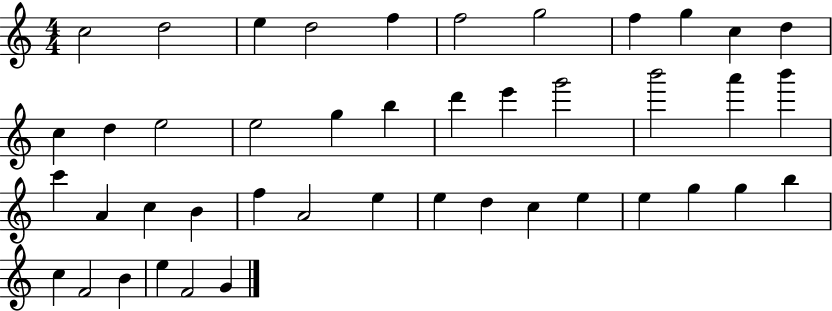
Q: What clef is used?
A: treble